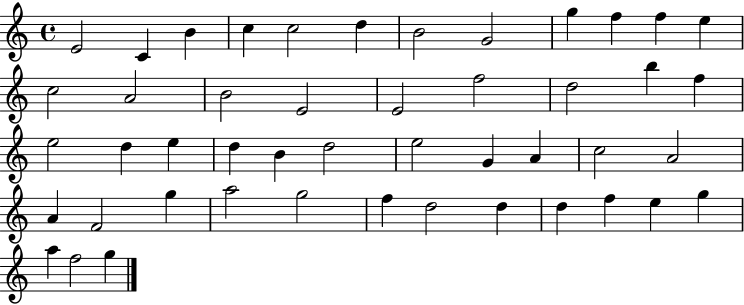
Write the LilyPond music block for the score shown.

{
  \clef treble
  \time 4/4
  \defaultTimeSignature
  \key c \major
  e'2 c'4 b'4 | c''4 c''2 d''4 | b'2 g'2 | g''4 f''4 f''4 e''4 | \break c''2 a'2 | b'2 e'2 | e'2 f''2 | d''2 b''4 f''4 | \break e''2 d''4 e''4 | d''4 b'4 d''2 | e''2 g'4 a'4 | c''2 a'2 | \break a'4 f'2 g''4 | a''2 g''2 | f''4 d''2 d''4 | d''4 f''4 e''4 g''4 | \break a''4 f''2 g''4 | \bar "|."
}